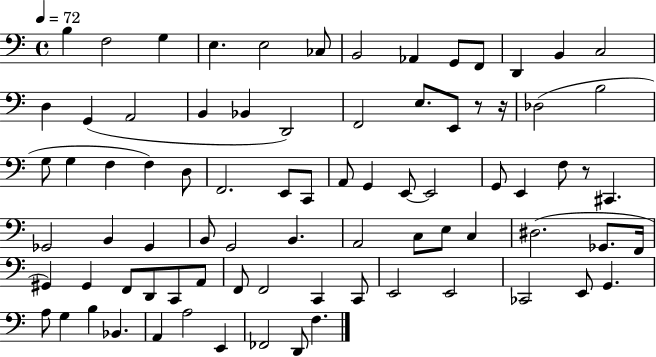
B3/q F3/h G3/q E3/q. E3/h Cb3/e B2/h Ab2/q G2/e F2/e D2/q B2/q C3/h D3/q G2/q A2/h B2/q Bb2/q D2/h F2/h E3/e. E2/e R/e R/s Db3/h B3/h G3/e G3/q F3/q F3/q D3/e F2/h. E2/e C2/e A2/e G2/q E2/e E2/h G2/e E2/q F3/e R/e C#2/q. Gb2/h B2/q Gb2/q B2/e G2/h B2/q. A2/h C3/e E3/e C3/q D#3/h. Gb2/e. F2/s G#2/q G#2/q F2/e D2/e C2/e A2/e F2/e F2/h C2/q C2/e E2/h E2/h Cb2/h E2/e G2/q. A3/e G3/q B3/q Bb2/q. A2/q A3/h E2/q Fb2/h D2/e F3/q.